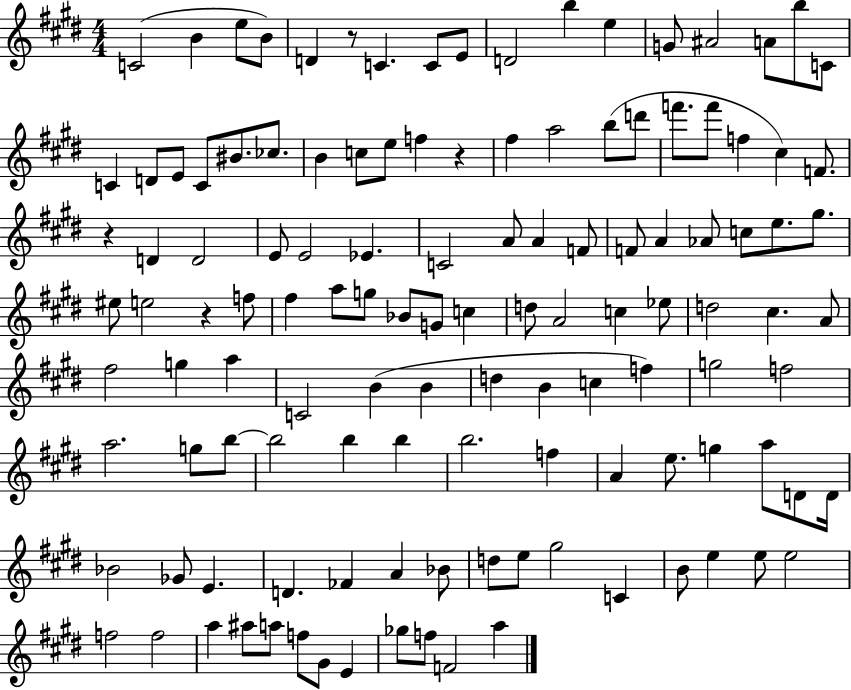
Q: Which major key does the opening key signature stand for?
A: E major